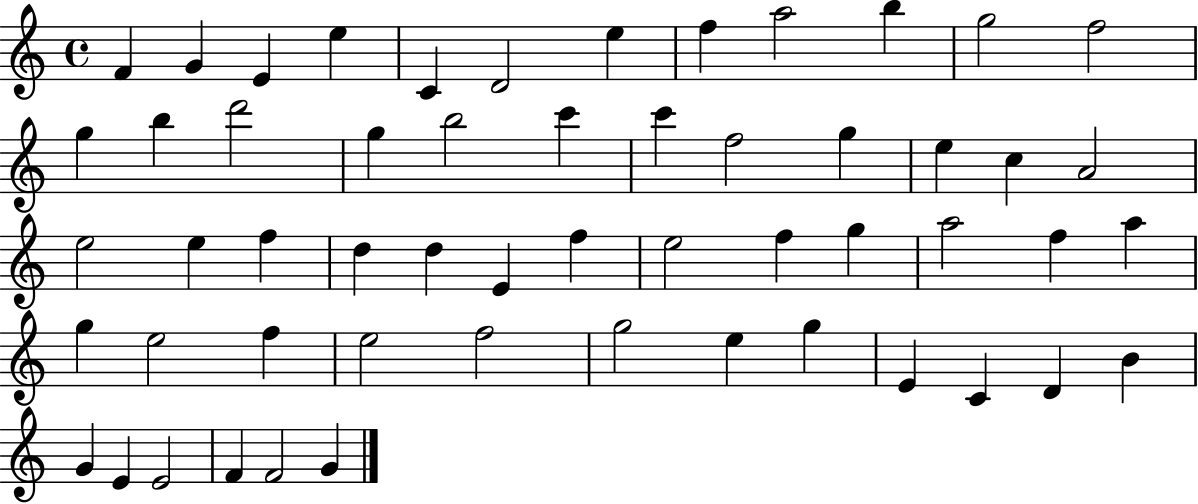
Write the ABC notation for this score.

X:1
T:
M:C
L:1/8
K:C
F2 G2 E2 e2 | C2 D4 e2 | f2 a4 b2 | g4 f4 |
g2 b2 d'4 | g2 b4 c'2 | c'2 f4 g2 | e2 c2 A4 |
e4 e2 f2 | d2 d2 E2 f2 | e4 f2 g2 | a4 f2 a2 |
g2 e4 f2 | e4 f4 | g4 e2 g2 | E2 C2 D2 B2 |
G2 E2 E4 | F2 F4 G2 |]